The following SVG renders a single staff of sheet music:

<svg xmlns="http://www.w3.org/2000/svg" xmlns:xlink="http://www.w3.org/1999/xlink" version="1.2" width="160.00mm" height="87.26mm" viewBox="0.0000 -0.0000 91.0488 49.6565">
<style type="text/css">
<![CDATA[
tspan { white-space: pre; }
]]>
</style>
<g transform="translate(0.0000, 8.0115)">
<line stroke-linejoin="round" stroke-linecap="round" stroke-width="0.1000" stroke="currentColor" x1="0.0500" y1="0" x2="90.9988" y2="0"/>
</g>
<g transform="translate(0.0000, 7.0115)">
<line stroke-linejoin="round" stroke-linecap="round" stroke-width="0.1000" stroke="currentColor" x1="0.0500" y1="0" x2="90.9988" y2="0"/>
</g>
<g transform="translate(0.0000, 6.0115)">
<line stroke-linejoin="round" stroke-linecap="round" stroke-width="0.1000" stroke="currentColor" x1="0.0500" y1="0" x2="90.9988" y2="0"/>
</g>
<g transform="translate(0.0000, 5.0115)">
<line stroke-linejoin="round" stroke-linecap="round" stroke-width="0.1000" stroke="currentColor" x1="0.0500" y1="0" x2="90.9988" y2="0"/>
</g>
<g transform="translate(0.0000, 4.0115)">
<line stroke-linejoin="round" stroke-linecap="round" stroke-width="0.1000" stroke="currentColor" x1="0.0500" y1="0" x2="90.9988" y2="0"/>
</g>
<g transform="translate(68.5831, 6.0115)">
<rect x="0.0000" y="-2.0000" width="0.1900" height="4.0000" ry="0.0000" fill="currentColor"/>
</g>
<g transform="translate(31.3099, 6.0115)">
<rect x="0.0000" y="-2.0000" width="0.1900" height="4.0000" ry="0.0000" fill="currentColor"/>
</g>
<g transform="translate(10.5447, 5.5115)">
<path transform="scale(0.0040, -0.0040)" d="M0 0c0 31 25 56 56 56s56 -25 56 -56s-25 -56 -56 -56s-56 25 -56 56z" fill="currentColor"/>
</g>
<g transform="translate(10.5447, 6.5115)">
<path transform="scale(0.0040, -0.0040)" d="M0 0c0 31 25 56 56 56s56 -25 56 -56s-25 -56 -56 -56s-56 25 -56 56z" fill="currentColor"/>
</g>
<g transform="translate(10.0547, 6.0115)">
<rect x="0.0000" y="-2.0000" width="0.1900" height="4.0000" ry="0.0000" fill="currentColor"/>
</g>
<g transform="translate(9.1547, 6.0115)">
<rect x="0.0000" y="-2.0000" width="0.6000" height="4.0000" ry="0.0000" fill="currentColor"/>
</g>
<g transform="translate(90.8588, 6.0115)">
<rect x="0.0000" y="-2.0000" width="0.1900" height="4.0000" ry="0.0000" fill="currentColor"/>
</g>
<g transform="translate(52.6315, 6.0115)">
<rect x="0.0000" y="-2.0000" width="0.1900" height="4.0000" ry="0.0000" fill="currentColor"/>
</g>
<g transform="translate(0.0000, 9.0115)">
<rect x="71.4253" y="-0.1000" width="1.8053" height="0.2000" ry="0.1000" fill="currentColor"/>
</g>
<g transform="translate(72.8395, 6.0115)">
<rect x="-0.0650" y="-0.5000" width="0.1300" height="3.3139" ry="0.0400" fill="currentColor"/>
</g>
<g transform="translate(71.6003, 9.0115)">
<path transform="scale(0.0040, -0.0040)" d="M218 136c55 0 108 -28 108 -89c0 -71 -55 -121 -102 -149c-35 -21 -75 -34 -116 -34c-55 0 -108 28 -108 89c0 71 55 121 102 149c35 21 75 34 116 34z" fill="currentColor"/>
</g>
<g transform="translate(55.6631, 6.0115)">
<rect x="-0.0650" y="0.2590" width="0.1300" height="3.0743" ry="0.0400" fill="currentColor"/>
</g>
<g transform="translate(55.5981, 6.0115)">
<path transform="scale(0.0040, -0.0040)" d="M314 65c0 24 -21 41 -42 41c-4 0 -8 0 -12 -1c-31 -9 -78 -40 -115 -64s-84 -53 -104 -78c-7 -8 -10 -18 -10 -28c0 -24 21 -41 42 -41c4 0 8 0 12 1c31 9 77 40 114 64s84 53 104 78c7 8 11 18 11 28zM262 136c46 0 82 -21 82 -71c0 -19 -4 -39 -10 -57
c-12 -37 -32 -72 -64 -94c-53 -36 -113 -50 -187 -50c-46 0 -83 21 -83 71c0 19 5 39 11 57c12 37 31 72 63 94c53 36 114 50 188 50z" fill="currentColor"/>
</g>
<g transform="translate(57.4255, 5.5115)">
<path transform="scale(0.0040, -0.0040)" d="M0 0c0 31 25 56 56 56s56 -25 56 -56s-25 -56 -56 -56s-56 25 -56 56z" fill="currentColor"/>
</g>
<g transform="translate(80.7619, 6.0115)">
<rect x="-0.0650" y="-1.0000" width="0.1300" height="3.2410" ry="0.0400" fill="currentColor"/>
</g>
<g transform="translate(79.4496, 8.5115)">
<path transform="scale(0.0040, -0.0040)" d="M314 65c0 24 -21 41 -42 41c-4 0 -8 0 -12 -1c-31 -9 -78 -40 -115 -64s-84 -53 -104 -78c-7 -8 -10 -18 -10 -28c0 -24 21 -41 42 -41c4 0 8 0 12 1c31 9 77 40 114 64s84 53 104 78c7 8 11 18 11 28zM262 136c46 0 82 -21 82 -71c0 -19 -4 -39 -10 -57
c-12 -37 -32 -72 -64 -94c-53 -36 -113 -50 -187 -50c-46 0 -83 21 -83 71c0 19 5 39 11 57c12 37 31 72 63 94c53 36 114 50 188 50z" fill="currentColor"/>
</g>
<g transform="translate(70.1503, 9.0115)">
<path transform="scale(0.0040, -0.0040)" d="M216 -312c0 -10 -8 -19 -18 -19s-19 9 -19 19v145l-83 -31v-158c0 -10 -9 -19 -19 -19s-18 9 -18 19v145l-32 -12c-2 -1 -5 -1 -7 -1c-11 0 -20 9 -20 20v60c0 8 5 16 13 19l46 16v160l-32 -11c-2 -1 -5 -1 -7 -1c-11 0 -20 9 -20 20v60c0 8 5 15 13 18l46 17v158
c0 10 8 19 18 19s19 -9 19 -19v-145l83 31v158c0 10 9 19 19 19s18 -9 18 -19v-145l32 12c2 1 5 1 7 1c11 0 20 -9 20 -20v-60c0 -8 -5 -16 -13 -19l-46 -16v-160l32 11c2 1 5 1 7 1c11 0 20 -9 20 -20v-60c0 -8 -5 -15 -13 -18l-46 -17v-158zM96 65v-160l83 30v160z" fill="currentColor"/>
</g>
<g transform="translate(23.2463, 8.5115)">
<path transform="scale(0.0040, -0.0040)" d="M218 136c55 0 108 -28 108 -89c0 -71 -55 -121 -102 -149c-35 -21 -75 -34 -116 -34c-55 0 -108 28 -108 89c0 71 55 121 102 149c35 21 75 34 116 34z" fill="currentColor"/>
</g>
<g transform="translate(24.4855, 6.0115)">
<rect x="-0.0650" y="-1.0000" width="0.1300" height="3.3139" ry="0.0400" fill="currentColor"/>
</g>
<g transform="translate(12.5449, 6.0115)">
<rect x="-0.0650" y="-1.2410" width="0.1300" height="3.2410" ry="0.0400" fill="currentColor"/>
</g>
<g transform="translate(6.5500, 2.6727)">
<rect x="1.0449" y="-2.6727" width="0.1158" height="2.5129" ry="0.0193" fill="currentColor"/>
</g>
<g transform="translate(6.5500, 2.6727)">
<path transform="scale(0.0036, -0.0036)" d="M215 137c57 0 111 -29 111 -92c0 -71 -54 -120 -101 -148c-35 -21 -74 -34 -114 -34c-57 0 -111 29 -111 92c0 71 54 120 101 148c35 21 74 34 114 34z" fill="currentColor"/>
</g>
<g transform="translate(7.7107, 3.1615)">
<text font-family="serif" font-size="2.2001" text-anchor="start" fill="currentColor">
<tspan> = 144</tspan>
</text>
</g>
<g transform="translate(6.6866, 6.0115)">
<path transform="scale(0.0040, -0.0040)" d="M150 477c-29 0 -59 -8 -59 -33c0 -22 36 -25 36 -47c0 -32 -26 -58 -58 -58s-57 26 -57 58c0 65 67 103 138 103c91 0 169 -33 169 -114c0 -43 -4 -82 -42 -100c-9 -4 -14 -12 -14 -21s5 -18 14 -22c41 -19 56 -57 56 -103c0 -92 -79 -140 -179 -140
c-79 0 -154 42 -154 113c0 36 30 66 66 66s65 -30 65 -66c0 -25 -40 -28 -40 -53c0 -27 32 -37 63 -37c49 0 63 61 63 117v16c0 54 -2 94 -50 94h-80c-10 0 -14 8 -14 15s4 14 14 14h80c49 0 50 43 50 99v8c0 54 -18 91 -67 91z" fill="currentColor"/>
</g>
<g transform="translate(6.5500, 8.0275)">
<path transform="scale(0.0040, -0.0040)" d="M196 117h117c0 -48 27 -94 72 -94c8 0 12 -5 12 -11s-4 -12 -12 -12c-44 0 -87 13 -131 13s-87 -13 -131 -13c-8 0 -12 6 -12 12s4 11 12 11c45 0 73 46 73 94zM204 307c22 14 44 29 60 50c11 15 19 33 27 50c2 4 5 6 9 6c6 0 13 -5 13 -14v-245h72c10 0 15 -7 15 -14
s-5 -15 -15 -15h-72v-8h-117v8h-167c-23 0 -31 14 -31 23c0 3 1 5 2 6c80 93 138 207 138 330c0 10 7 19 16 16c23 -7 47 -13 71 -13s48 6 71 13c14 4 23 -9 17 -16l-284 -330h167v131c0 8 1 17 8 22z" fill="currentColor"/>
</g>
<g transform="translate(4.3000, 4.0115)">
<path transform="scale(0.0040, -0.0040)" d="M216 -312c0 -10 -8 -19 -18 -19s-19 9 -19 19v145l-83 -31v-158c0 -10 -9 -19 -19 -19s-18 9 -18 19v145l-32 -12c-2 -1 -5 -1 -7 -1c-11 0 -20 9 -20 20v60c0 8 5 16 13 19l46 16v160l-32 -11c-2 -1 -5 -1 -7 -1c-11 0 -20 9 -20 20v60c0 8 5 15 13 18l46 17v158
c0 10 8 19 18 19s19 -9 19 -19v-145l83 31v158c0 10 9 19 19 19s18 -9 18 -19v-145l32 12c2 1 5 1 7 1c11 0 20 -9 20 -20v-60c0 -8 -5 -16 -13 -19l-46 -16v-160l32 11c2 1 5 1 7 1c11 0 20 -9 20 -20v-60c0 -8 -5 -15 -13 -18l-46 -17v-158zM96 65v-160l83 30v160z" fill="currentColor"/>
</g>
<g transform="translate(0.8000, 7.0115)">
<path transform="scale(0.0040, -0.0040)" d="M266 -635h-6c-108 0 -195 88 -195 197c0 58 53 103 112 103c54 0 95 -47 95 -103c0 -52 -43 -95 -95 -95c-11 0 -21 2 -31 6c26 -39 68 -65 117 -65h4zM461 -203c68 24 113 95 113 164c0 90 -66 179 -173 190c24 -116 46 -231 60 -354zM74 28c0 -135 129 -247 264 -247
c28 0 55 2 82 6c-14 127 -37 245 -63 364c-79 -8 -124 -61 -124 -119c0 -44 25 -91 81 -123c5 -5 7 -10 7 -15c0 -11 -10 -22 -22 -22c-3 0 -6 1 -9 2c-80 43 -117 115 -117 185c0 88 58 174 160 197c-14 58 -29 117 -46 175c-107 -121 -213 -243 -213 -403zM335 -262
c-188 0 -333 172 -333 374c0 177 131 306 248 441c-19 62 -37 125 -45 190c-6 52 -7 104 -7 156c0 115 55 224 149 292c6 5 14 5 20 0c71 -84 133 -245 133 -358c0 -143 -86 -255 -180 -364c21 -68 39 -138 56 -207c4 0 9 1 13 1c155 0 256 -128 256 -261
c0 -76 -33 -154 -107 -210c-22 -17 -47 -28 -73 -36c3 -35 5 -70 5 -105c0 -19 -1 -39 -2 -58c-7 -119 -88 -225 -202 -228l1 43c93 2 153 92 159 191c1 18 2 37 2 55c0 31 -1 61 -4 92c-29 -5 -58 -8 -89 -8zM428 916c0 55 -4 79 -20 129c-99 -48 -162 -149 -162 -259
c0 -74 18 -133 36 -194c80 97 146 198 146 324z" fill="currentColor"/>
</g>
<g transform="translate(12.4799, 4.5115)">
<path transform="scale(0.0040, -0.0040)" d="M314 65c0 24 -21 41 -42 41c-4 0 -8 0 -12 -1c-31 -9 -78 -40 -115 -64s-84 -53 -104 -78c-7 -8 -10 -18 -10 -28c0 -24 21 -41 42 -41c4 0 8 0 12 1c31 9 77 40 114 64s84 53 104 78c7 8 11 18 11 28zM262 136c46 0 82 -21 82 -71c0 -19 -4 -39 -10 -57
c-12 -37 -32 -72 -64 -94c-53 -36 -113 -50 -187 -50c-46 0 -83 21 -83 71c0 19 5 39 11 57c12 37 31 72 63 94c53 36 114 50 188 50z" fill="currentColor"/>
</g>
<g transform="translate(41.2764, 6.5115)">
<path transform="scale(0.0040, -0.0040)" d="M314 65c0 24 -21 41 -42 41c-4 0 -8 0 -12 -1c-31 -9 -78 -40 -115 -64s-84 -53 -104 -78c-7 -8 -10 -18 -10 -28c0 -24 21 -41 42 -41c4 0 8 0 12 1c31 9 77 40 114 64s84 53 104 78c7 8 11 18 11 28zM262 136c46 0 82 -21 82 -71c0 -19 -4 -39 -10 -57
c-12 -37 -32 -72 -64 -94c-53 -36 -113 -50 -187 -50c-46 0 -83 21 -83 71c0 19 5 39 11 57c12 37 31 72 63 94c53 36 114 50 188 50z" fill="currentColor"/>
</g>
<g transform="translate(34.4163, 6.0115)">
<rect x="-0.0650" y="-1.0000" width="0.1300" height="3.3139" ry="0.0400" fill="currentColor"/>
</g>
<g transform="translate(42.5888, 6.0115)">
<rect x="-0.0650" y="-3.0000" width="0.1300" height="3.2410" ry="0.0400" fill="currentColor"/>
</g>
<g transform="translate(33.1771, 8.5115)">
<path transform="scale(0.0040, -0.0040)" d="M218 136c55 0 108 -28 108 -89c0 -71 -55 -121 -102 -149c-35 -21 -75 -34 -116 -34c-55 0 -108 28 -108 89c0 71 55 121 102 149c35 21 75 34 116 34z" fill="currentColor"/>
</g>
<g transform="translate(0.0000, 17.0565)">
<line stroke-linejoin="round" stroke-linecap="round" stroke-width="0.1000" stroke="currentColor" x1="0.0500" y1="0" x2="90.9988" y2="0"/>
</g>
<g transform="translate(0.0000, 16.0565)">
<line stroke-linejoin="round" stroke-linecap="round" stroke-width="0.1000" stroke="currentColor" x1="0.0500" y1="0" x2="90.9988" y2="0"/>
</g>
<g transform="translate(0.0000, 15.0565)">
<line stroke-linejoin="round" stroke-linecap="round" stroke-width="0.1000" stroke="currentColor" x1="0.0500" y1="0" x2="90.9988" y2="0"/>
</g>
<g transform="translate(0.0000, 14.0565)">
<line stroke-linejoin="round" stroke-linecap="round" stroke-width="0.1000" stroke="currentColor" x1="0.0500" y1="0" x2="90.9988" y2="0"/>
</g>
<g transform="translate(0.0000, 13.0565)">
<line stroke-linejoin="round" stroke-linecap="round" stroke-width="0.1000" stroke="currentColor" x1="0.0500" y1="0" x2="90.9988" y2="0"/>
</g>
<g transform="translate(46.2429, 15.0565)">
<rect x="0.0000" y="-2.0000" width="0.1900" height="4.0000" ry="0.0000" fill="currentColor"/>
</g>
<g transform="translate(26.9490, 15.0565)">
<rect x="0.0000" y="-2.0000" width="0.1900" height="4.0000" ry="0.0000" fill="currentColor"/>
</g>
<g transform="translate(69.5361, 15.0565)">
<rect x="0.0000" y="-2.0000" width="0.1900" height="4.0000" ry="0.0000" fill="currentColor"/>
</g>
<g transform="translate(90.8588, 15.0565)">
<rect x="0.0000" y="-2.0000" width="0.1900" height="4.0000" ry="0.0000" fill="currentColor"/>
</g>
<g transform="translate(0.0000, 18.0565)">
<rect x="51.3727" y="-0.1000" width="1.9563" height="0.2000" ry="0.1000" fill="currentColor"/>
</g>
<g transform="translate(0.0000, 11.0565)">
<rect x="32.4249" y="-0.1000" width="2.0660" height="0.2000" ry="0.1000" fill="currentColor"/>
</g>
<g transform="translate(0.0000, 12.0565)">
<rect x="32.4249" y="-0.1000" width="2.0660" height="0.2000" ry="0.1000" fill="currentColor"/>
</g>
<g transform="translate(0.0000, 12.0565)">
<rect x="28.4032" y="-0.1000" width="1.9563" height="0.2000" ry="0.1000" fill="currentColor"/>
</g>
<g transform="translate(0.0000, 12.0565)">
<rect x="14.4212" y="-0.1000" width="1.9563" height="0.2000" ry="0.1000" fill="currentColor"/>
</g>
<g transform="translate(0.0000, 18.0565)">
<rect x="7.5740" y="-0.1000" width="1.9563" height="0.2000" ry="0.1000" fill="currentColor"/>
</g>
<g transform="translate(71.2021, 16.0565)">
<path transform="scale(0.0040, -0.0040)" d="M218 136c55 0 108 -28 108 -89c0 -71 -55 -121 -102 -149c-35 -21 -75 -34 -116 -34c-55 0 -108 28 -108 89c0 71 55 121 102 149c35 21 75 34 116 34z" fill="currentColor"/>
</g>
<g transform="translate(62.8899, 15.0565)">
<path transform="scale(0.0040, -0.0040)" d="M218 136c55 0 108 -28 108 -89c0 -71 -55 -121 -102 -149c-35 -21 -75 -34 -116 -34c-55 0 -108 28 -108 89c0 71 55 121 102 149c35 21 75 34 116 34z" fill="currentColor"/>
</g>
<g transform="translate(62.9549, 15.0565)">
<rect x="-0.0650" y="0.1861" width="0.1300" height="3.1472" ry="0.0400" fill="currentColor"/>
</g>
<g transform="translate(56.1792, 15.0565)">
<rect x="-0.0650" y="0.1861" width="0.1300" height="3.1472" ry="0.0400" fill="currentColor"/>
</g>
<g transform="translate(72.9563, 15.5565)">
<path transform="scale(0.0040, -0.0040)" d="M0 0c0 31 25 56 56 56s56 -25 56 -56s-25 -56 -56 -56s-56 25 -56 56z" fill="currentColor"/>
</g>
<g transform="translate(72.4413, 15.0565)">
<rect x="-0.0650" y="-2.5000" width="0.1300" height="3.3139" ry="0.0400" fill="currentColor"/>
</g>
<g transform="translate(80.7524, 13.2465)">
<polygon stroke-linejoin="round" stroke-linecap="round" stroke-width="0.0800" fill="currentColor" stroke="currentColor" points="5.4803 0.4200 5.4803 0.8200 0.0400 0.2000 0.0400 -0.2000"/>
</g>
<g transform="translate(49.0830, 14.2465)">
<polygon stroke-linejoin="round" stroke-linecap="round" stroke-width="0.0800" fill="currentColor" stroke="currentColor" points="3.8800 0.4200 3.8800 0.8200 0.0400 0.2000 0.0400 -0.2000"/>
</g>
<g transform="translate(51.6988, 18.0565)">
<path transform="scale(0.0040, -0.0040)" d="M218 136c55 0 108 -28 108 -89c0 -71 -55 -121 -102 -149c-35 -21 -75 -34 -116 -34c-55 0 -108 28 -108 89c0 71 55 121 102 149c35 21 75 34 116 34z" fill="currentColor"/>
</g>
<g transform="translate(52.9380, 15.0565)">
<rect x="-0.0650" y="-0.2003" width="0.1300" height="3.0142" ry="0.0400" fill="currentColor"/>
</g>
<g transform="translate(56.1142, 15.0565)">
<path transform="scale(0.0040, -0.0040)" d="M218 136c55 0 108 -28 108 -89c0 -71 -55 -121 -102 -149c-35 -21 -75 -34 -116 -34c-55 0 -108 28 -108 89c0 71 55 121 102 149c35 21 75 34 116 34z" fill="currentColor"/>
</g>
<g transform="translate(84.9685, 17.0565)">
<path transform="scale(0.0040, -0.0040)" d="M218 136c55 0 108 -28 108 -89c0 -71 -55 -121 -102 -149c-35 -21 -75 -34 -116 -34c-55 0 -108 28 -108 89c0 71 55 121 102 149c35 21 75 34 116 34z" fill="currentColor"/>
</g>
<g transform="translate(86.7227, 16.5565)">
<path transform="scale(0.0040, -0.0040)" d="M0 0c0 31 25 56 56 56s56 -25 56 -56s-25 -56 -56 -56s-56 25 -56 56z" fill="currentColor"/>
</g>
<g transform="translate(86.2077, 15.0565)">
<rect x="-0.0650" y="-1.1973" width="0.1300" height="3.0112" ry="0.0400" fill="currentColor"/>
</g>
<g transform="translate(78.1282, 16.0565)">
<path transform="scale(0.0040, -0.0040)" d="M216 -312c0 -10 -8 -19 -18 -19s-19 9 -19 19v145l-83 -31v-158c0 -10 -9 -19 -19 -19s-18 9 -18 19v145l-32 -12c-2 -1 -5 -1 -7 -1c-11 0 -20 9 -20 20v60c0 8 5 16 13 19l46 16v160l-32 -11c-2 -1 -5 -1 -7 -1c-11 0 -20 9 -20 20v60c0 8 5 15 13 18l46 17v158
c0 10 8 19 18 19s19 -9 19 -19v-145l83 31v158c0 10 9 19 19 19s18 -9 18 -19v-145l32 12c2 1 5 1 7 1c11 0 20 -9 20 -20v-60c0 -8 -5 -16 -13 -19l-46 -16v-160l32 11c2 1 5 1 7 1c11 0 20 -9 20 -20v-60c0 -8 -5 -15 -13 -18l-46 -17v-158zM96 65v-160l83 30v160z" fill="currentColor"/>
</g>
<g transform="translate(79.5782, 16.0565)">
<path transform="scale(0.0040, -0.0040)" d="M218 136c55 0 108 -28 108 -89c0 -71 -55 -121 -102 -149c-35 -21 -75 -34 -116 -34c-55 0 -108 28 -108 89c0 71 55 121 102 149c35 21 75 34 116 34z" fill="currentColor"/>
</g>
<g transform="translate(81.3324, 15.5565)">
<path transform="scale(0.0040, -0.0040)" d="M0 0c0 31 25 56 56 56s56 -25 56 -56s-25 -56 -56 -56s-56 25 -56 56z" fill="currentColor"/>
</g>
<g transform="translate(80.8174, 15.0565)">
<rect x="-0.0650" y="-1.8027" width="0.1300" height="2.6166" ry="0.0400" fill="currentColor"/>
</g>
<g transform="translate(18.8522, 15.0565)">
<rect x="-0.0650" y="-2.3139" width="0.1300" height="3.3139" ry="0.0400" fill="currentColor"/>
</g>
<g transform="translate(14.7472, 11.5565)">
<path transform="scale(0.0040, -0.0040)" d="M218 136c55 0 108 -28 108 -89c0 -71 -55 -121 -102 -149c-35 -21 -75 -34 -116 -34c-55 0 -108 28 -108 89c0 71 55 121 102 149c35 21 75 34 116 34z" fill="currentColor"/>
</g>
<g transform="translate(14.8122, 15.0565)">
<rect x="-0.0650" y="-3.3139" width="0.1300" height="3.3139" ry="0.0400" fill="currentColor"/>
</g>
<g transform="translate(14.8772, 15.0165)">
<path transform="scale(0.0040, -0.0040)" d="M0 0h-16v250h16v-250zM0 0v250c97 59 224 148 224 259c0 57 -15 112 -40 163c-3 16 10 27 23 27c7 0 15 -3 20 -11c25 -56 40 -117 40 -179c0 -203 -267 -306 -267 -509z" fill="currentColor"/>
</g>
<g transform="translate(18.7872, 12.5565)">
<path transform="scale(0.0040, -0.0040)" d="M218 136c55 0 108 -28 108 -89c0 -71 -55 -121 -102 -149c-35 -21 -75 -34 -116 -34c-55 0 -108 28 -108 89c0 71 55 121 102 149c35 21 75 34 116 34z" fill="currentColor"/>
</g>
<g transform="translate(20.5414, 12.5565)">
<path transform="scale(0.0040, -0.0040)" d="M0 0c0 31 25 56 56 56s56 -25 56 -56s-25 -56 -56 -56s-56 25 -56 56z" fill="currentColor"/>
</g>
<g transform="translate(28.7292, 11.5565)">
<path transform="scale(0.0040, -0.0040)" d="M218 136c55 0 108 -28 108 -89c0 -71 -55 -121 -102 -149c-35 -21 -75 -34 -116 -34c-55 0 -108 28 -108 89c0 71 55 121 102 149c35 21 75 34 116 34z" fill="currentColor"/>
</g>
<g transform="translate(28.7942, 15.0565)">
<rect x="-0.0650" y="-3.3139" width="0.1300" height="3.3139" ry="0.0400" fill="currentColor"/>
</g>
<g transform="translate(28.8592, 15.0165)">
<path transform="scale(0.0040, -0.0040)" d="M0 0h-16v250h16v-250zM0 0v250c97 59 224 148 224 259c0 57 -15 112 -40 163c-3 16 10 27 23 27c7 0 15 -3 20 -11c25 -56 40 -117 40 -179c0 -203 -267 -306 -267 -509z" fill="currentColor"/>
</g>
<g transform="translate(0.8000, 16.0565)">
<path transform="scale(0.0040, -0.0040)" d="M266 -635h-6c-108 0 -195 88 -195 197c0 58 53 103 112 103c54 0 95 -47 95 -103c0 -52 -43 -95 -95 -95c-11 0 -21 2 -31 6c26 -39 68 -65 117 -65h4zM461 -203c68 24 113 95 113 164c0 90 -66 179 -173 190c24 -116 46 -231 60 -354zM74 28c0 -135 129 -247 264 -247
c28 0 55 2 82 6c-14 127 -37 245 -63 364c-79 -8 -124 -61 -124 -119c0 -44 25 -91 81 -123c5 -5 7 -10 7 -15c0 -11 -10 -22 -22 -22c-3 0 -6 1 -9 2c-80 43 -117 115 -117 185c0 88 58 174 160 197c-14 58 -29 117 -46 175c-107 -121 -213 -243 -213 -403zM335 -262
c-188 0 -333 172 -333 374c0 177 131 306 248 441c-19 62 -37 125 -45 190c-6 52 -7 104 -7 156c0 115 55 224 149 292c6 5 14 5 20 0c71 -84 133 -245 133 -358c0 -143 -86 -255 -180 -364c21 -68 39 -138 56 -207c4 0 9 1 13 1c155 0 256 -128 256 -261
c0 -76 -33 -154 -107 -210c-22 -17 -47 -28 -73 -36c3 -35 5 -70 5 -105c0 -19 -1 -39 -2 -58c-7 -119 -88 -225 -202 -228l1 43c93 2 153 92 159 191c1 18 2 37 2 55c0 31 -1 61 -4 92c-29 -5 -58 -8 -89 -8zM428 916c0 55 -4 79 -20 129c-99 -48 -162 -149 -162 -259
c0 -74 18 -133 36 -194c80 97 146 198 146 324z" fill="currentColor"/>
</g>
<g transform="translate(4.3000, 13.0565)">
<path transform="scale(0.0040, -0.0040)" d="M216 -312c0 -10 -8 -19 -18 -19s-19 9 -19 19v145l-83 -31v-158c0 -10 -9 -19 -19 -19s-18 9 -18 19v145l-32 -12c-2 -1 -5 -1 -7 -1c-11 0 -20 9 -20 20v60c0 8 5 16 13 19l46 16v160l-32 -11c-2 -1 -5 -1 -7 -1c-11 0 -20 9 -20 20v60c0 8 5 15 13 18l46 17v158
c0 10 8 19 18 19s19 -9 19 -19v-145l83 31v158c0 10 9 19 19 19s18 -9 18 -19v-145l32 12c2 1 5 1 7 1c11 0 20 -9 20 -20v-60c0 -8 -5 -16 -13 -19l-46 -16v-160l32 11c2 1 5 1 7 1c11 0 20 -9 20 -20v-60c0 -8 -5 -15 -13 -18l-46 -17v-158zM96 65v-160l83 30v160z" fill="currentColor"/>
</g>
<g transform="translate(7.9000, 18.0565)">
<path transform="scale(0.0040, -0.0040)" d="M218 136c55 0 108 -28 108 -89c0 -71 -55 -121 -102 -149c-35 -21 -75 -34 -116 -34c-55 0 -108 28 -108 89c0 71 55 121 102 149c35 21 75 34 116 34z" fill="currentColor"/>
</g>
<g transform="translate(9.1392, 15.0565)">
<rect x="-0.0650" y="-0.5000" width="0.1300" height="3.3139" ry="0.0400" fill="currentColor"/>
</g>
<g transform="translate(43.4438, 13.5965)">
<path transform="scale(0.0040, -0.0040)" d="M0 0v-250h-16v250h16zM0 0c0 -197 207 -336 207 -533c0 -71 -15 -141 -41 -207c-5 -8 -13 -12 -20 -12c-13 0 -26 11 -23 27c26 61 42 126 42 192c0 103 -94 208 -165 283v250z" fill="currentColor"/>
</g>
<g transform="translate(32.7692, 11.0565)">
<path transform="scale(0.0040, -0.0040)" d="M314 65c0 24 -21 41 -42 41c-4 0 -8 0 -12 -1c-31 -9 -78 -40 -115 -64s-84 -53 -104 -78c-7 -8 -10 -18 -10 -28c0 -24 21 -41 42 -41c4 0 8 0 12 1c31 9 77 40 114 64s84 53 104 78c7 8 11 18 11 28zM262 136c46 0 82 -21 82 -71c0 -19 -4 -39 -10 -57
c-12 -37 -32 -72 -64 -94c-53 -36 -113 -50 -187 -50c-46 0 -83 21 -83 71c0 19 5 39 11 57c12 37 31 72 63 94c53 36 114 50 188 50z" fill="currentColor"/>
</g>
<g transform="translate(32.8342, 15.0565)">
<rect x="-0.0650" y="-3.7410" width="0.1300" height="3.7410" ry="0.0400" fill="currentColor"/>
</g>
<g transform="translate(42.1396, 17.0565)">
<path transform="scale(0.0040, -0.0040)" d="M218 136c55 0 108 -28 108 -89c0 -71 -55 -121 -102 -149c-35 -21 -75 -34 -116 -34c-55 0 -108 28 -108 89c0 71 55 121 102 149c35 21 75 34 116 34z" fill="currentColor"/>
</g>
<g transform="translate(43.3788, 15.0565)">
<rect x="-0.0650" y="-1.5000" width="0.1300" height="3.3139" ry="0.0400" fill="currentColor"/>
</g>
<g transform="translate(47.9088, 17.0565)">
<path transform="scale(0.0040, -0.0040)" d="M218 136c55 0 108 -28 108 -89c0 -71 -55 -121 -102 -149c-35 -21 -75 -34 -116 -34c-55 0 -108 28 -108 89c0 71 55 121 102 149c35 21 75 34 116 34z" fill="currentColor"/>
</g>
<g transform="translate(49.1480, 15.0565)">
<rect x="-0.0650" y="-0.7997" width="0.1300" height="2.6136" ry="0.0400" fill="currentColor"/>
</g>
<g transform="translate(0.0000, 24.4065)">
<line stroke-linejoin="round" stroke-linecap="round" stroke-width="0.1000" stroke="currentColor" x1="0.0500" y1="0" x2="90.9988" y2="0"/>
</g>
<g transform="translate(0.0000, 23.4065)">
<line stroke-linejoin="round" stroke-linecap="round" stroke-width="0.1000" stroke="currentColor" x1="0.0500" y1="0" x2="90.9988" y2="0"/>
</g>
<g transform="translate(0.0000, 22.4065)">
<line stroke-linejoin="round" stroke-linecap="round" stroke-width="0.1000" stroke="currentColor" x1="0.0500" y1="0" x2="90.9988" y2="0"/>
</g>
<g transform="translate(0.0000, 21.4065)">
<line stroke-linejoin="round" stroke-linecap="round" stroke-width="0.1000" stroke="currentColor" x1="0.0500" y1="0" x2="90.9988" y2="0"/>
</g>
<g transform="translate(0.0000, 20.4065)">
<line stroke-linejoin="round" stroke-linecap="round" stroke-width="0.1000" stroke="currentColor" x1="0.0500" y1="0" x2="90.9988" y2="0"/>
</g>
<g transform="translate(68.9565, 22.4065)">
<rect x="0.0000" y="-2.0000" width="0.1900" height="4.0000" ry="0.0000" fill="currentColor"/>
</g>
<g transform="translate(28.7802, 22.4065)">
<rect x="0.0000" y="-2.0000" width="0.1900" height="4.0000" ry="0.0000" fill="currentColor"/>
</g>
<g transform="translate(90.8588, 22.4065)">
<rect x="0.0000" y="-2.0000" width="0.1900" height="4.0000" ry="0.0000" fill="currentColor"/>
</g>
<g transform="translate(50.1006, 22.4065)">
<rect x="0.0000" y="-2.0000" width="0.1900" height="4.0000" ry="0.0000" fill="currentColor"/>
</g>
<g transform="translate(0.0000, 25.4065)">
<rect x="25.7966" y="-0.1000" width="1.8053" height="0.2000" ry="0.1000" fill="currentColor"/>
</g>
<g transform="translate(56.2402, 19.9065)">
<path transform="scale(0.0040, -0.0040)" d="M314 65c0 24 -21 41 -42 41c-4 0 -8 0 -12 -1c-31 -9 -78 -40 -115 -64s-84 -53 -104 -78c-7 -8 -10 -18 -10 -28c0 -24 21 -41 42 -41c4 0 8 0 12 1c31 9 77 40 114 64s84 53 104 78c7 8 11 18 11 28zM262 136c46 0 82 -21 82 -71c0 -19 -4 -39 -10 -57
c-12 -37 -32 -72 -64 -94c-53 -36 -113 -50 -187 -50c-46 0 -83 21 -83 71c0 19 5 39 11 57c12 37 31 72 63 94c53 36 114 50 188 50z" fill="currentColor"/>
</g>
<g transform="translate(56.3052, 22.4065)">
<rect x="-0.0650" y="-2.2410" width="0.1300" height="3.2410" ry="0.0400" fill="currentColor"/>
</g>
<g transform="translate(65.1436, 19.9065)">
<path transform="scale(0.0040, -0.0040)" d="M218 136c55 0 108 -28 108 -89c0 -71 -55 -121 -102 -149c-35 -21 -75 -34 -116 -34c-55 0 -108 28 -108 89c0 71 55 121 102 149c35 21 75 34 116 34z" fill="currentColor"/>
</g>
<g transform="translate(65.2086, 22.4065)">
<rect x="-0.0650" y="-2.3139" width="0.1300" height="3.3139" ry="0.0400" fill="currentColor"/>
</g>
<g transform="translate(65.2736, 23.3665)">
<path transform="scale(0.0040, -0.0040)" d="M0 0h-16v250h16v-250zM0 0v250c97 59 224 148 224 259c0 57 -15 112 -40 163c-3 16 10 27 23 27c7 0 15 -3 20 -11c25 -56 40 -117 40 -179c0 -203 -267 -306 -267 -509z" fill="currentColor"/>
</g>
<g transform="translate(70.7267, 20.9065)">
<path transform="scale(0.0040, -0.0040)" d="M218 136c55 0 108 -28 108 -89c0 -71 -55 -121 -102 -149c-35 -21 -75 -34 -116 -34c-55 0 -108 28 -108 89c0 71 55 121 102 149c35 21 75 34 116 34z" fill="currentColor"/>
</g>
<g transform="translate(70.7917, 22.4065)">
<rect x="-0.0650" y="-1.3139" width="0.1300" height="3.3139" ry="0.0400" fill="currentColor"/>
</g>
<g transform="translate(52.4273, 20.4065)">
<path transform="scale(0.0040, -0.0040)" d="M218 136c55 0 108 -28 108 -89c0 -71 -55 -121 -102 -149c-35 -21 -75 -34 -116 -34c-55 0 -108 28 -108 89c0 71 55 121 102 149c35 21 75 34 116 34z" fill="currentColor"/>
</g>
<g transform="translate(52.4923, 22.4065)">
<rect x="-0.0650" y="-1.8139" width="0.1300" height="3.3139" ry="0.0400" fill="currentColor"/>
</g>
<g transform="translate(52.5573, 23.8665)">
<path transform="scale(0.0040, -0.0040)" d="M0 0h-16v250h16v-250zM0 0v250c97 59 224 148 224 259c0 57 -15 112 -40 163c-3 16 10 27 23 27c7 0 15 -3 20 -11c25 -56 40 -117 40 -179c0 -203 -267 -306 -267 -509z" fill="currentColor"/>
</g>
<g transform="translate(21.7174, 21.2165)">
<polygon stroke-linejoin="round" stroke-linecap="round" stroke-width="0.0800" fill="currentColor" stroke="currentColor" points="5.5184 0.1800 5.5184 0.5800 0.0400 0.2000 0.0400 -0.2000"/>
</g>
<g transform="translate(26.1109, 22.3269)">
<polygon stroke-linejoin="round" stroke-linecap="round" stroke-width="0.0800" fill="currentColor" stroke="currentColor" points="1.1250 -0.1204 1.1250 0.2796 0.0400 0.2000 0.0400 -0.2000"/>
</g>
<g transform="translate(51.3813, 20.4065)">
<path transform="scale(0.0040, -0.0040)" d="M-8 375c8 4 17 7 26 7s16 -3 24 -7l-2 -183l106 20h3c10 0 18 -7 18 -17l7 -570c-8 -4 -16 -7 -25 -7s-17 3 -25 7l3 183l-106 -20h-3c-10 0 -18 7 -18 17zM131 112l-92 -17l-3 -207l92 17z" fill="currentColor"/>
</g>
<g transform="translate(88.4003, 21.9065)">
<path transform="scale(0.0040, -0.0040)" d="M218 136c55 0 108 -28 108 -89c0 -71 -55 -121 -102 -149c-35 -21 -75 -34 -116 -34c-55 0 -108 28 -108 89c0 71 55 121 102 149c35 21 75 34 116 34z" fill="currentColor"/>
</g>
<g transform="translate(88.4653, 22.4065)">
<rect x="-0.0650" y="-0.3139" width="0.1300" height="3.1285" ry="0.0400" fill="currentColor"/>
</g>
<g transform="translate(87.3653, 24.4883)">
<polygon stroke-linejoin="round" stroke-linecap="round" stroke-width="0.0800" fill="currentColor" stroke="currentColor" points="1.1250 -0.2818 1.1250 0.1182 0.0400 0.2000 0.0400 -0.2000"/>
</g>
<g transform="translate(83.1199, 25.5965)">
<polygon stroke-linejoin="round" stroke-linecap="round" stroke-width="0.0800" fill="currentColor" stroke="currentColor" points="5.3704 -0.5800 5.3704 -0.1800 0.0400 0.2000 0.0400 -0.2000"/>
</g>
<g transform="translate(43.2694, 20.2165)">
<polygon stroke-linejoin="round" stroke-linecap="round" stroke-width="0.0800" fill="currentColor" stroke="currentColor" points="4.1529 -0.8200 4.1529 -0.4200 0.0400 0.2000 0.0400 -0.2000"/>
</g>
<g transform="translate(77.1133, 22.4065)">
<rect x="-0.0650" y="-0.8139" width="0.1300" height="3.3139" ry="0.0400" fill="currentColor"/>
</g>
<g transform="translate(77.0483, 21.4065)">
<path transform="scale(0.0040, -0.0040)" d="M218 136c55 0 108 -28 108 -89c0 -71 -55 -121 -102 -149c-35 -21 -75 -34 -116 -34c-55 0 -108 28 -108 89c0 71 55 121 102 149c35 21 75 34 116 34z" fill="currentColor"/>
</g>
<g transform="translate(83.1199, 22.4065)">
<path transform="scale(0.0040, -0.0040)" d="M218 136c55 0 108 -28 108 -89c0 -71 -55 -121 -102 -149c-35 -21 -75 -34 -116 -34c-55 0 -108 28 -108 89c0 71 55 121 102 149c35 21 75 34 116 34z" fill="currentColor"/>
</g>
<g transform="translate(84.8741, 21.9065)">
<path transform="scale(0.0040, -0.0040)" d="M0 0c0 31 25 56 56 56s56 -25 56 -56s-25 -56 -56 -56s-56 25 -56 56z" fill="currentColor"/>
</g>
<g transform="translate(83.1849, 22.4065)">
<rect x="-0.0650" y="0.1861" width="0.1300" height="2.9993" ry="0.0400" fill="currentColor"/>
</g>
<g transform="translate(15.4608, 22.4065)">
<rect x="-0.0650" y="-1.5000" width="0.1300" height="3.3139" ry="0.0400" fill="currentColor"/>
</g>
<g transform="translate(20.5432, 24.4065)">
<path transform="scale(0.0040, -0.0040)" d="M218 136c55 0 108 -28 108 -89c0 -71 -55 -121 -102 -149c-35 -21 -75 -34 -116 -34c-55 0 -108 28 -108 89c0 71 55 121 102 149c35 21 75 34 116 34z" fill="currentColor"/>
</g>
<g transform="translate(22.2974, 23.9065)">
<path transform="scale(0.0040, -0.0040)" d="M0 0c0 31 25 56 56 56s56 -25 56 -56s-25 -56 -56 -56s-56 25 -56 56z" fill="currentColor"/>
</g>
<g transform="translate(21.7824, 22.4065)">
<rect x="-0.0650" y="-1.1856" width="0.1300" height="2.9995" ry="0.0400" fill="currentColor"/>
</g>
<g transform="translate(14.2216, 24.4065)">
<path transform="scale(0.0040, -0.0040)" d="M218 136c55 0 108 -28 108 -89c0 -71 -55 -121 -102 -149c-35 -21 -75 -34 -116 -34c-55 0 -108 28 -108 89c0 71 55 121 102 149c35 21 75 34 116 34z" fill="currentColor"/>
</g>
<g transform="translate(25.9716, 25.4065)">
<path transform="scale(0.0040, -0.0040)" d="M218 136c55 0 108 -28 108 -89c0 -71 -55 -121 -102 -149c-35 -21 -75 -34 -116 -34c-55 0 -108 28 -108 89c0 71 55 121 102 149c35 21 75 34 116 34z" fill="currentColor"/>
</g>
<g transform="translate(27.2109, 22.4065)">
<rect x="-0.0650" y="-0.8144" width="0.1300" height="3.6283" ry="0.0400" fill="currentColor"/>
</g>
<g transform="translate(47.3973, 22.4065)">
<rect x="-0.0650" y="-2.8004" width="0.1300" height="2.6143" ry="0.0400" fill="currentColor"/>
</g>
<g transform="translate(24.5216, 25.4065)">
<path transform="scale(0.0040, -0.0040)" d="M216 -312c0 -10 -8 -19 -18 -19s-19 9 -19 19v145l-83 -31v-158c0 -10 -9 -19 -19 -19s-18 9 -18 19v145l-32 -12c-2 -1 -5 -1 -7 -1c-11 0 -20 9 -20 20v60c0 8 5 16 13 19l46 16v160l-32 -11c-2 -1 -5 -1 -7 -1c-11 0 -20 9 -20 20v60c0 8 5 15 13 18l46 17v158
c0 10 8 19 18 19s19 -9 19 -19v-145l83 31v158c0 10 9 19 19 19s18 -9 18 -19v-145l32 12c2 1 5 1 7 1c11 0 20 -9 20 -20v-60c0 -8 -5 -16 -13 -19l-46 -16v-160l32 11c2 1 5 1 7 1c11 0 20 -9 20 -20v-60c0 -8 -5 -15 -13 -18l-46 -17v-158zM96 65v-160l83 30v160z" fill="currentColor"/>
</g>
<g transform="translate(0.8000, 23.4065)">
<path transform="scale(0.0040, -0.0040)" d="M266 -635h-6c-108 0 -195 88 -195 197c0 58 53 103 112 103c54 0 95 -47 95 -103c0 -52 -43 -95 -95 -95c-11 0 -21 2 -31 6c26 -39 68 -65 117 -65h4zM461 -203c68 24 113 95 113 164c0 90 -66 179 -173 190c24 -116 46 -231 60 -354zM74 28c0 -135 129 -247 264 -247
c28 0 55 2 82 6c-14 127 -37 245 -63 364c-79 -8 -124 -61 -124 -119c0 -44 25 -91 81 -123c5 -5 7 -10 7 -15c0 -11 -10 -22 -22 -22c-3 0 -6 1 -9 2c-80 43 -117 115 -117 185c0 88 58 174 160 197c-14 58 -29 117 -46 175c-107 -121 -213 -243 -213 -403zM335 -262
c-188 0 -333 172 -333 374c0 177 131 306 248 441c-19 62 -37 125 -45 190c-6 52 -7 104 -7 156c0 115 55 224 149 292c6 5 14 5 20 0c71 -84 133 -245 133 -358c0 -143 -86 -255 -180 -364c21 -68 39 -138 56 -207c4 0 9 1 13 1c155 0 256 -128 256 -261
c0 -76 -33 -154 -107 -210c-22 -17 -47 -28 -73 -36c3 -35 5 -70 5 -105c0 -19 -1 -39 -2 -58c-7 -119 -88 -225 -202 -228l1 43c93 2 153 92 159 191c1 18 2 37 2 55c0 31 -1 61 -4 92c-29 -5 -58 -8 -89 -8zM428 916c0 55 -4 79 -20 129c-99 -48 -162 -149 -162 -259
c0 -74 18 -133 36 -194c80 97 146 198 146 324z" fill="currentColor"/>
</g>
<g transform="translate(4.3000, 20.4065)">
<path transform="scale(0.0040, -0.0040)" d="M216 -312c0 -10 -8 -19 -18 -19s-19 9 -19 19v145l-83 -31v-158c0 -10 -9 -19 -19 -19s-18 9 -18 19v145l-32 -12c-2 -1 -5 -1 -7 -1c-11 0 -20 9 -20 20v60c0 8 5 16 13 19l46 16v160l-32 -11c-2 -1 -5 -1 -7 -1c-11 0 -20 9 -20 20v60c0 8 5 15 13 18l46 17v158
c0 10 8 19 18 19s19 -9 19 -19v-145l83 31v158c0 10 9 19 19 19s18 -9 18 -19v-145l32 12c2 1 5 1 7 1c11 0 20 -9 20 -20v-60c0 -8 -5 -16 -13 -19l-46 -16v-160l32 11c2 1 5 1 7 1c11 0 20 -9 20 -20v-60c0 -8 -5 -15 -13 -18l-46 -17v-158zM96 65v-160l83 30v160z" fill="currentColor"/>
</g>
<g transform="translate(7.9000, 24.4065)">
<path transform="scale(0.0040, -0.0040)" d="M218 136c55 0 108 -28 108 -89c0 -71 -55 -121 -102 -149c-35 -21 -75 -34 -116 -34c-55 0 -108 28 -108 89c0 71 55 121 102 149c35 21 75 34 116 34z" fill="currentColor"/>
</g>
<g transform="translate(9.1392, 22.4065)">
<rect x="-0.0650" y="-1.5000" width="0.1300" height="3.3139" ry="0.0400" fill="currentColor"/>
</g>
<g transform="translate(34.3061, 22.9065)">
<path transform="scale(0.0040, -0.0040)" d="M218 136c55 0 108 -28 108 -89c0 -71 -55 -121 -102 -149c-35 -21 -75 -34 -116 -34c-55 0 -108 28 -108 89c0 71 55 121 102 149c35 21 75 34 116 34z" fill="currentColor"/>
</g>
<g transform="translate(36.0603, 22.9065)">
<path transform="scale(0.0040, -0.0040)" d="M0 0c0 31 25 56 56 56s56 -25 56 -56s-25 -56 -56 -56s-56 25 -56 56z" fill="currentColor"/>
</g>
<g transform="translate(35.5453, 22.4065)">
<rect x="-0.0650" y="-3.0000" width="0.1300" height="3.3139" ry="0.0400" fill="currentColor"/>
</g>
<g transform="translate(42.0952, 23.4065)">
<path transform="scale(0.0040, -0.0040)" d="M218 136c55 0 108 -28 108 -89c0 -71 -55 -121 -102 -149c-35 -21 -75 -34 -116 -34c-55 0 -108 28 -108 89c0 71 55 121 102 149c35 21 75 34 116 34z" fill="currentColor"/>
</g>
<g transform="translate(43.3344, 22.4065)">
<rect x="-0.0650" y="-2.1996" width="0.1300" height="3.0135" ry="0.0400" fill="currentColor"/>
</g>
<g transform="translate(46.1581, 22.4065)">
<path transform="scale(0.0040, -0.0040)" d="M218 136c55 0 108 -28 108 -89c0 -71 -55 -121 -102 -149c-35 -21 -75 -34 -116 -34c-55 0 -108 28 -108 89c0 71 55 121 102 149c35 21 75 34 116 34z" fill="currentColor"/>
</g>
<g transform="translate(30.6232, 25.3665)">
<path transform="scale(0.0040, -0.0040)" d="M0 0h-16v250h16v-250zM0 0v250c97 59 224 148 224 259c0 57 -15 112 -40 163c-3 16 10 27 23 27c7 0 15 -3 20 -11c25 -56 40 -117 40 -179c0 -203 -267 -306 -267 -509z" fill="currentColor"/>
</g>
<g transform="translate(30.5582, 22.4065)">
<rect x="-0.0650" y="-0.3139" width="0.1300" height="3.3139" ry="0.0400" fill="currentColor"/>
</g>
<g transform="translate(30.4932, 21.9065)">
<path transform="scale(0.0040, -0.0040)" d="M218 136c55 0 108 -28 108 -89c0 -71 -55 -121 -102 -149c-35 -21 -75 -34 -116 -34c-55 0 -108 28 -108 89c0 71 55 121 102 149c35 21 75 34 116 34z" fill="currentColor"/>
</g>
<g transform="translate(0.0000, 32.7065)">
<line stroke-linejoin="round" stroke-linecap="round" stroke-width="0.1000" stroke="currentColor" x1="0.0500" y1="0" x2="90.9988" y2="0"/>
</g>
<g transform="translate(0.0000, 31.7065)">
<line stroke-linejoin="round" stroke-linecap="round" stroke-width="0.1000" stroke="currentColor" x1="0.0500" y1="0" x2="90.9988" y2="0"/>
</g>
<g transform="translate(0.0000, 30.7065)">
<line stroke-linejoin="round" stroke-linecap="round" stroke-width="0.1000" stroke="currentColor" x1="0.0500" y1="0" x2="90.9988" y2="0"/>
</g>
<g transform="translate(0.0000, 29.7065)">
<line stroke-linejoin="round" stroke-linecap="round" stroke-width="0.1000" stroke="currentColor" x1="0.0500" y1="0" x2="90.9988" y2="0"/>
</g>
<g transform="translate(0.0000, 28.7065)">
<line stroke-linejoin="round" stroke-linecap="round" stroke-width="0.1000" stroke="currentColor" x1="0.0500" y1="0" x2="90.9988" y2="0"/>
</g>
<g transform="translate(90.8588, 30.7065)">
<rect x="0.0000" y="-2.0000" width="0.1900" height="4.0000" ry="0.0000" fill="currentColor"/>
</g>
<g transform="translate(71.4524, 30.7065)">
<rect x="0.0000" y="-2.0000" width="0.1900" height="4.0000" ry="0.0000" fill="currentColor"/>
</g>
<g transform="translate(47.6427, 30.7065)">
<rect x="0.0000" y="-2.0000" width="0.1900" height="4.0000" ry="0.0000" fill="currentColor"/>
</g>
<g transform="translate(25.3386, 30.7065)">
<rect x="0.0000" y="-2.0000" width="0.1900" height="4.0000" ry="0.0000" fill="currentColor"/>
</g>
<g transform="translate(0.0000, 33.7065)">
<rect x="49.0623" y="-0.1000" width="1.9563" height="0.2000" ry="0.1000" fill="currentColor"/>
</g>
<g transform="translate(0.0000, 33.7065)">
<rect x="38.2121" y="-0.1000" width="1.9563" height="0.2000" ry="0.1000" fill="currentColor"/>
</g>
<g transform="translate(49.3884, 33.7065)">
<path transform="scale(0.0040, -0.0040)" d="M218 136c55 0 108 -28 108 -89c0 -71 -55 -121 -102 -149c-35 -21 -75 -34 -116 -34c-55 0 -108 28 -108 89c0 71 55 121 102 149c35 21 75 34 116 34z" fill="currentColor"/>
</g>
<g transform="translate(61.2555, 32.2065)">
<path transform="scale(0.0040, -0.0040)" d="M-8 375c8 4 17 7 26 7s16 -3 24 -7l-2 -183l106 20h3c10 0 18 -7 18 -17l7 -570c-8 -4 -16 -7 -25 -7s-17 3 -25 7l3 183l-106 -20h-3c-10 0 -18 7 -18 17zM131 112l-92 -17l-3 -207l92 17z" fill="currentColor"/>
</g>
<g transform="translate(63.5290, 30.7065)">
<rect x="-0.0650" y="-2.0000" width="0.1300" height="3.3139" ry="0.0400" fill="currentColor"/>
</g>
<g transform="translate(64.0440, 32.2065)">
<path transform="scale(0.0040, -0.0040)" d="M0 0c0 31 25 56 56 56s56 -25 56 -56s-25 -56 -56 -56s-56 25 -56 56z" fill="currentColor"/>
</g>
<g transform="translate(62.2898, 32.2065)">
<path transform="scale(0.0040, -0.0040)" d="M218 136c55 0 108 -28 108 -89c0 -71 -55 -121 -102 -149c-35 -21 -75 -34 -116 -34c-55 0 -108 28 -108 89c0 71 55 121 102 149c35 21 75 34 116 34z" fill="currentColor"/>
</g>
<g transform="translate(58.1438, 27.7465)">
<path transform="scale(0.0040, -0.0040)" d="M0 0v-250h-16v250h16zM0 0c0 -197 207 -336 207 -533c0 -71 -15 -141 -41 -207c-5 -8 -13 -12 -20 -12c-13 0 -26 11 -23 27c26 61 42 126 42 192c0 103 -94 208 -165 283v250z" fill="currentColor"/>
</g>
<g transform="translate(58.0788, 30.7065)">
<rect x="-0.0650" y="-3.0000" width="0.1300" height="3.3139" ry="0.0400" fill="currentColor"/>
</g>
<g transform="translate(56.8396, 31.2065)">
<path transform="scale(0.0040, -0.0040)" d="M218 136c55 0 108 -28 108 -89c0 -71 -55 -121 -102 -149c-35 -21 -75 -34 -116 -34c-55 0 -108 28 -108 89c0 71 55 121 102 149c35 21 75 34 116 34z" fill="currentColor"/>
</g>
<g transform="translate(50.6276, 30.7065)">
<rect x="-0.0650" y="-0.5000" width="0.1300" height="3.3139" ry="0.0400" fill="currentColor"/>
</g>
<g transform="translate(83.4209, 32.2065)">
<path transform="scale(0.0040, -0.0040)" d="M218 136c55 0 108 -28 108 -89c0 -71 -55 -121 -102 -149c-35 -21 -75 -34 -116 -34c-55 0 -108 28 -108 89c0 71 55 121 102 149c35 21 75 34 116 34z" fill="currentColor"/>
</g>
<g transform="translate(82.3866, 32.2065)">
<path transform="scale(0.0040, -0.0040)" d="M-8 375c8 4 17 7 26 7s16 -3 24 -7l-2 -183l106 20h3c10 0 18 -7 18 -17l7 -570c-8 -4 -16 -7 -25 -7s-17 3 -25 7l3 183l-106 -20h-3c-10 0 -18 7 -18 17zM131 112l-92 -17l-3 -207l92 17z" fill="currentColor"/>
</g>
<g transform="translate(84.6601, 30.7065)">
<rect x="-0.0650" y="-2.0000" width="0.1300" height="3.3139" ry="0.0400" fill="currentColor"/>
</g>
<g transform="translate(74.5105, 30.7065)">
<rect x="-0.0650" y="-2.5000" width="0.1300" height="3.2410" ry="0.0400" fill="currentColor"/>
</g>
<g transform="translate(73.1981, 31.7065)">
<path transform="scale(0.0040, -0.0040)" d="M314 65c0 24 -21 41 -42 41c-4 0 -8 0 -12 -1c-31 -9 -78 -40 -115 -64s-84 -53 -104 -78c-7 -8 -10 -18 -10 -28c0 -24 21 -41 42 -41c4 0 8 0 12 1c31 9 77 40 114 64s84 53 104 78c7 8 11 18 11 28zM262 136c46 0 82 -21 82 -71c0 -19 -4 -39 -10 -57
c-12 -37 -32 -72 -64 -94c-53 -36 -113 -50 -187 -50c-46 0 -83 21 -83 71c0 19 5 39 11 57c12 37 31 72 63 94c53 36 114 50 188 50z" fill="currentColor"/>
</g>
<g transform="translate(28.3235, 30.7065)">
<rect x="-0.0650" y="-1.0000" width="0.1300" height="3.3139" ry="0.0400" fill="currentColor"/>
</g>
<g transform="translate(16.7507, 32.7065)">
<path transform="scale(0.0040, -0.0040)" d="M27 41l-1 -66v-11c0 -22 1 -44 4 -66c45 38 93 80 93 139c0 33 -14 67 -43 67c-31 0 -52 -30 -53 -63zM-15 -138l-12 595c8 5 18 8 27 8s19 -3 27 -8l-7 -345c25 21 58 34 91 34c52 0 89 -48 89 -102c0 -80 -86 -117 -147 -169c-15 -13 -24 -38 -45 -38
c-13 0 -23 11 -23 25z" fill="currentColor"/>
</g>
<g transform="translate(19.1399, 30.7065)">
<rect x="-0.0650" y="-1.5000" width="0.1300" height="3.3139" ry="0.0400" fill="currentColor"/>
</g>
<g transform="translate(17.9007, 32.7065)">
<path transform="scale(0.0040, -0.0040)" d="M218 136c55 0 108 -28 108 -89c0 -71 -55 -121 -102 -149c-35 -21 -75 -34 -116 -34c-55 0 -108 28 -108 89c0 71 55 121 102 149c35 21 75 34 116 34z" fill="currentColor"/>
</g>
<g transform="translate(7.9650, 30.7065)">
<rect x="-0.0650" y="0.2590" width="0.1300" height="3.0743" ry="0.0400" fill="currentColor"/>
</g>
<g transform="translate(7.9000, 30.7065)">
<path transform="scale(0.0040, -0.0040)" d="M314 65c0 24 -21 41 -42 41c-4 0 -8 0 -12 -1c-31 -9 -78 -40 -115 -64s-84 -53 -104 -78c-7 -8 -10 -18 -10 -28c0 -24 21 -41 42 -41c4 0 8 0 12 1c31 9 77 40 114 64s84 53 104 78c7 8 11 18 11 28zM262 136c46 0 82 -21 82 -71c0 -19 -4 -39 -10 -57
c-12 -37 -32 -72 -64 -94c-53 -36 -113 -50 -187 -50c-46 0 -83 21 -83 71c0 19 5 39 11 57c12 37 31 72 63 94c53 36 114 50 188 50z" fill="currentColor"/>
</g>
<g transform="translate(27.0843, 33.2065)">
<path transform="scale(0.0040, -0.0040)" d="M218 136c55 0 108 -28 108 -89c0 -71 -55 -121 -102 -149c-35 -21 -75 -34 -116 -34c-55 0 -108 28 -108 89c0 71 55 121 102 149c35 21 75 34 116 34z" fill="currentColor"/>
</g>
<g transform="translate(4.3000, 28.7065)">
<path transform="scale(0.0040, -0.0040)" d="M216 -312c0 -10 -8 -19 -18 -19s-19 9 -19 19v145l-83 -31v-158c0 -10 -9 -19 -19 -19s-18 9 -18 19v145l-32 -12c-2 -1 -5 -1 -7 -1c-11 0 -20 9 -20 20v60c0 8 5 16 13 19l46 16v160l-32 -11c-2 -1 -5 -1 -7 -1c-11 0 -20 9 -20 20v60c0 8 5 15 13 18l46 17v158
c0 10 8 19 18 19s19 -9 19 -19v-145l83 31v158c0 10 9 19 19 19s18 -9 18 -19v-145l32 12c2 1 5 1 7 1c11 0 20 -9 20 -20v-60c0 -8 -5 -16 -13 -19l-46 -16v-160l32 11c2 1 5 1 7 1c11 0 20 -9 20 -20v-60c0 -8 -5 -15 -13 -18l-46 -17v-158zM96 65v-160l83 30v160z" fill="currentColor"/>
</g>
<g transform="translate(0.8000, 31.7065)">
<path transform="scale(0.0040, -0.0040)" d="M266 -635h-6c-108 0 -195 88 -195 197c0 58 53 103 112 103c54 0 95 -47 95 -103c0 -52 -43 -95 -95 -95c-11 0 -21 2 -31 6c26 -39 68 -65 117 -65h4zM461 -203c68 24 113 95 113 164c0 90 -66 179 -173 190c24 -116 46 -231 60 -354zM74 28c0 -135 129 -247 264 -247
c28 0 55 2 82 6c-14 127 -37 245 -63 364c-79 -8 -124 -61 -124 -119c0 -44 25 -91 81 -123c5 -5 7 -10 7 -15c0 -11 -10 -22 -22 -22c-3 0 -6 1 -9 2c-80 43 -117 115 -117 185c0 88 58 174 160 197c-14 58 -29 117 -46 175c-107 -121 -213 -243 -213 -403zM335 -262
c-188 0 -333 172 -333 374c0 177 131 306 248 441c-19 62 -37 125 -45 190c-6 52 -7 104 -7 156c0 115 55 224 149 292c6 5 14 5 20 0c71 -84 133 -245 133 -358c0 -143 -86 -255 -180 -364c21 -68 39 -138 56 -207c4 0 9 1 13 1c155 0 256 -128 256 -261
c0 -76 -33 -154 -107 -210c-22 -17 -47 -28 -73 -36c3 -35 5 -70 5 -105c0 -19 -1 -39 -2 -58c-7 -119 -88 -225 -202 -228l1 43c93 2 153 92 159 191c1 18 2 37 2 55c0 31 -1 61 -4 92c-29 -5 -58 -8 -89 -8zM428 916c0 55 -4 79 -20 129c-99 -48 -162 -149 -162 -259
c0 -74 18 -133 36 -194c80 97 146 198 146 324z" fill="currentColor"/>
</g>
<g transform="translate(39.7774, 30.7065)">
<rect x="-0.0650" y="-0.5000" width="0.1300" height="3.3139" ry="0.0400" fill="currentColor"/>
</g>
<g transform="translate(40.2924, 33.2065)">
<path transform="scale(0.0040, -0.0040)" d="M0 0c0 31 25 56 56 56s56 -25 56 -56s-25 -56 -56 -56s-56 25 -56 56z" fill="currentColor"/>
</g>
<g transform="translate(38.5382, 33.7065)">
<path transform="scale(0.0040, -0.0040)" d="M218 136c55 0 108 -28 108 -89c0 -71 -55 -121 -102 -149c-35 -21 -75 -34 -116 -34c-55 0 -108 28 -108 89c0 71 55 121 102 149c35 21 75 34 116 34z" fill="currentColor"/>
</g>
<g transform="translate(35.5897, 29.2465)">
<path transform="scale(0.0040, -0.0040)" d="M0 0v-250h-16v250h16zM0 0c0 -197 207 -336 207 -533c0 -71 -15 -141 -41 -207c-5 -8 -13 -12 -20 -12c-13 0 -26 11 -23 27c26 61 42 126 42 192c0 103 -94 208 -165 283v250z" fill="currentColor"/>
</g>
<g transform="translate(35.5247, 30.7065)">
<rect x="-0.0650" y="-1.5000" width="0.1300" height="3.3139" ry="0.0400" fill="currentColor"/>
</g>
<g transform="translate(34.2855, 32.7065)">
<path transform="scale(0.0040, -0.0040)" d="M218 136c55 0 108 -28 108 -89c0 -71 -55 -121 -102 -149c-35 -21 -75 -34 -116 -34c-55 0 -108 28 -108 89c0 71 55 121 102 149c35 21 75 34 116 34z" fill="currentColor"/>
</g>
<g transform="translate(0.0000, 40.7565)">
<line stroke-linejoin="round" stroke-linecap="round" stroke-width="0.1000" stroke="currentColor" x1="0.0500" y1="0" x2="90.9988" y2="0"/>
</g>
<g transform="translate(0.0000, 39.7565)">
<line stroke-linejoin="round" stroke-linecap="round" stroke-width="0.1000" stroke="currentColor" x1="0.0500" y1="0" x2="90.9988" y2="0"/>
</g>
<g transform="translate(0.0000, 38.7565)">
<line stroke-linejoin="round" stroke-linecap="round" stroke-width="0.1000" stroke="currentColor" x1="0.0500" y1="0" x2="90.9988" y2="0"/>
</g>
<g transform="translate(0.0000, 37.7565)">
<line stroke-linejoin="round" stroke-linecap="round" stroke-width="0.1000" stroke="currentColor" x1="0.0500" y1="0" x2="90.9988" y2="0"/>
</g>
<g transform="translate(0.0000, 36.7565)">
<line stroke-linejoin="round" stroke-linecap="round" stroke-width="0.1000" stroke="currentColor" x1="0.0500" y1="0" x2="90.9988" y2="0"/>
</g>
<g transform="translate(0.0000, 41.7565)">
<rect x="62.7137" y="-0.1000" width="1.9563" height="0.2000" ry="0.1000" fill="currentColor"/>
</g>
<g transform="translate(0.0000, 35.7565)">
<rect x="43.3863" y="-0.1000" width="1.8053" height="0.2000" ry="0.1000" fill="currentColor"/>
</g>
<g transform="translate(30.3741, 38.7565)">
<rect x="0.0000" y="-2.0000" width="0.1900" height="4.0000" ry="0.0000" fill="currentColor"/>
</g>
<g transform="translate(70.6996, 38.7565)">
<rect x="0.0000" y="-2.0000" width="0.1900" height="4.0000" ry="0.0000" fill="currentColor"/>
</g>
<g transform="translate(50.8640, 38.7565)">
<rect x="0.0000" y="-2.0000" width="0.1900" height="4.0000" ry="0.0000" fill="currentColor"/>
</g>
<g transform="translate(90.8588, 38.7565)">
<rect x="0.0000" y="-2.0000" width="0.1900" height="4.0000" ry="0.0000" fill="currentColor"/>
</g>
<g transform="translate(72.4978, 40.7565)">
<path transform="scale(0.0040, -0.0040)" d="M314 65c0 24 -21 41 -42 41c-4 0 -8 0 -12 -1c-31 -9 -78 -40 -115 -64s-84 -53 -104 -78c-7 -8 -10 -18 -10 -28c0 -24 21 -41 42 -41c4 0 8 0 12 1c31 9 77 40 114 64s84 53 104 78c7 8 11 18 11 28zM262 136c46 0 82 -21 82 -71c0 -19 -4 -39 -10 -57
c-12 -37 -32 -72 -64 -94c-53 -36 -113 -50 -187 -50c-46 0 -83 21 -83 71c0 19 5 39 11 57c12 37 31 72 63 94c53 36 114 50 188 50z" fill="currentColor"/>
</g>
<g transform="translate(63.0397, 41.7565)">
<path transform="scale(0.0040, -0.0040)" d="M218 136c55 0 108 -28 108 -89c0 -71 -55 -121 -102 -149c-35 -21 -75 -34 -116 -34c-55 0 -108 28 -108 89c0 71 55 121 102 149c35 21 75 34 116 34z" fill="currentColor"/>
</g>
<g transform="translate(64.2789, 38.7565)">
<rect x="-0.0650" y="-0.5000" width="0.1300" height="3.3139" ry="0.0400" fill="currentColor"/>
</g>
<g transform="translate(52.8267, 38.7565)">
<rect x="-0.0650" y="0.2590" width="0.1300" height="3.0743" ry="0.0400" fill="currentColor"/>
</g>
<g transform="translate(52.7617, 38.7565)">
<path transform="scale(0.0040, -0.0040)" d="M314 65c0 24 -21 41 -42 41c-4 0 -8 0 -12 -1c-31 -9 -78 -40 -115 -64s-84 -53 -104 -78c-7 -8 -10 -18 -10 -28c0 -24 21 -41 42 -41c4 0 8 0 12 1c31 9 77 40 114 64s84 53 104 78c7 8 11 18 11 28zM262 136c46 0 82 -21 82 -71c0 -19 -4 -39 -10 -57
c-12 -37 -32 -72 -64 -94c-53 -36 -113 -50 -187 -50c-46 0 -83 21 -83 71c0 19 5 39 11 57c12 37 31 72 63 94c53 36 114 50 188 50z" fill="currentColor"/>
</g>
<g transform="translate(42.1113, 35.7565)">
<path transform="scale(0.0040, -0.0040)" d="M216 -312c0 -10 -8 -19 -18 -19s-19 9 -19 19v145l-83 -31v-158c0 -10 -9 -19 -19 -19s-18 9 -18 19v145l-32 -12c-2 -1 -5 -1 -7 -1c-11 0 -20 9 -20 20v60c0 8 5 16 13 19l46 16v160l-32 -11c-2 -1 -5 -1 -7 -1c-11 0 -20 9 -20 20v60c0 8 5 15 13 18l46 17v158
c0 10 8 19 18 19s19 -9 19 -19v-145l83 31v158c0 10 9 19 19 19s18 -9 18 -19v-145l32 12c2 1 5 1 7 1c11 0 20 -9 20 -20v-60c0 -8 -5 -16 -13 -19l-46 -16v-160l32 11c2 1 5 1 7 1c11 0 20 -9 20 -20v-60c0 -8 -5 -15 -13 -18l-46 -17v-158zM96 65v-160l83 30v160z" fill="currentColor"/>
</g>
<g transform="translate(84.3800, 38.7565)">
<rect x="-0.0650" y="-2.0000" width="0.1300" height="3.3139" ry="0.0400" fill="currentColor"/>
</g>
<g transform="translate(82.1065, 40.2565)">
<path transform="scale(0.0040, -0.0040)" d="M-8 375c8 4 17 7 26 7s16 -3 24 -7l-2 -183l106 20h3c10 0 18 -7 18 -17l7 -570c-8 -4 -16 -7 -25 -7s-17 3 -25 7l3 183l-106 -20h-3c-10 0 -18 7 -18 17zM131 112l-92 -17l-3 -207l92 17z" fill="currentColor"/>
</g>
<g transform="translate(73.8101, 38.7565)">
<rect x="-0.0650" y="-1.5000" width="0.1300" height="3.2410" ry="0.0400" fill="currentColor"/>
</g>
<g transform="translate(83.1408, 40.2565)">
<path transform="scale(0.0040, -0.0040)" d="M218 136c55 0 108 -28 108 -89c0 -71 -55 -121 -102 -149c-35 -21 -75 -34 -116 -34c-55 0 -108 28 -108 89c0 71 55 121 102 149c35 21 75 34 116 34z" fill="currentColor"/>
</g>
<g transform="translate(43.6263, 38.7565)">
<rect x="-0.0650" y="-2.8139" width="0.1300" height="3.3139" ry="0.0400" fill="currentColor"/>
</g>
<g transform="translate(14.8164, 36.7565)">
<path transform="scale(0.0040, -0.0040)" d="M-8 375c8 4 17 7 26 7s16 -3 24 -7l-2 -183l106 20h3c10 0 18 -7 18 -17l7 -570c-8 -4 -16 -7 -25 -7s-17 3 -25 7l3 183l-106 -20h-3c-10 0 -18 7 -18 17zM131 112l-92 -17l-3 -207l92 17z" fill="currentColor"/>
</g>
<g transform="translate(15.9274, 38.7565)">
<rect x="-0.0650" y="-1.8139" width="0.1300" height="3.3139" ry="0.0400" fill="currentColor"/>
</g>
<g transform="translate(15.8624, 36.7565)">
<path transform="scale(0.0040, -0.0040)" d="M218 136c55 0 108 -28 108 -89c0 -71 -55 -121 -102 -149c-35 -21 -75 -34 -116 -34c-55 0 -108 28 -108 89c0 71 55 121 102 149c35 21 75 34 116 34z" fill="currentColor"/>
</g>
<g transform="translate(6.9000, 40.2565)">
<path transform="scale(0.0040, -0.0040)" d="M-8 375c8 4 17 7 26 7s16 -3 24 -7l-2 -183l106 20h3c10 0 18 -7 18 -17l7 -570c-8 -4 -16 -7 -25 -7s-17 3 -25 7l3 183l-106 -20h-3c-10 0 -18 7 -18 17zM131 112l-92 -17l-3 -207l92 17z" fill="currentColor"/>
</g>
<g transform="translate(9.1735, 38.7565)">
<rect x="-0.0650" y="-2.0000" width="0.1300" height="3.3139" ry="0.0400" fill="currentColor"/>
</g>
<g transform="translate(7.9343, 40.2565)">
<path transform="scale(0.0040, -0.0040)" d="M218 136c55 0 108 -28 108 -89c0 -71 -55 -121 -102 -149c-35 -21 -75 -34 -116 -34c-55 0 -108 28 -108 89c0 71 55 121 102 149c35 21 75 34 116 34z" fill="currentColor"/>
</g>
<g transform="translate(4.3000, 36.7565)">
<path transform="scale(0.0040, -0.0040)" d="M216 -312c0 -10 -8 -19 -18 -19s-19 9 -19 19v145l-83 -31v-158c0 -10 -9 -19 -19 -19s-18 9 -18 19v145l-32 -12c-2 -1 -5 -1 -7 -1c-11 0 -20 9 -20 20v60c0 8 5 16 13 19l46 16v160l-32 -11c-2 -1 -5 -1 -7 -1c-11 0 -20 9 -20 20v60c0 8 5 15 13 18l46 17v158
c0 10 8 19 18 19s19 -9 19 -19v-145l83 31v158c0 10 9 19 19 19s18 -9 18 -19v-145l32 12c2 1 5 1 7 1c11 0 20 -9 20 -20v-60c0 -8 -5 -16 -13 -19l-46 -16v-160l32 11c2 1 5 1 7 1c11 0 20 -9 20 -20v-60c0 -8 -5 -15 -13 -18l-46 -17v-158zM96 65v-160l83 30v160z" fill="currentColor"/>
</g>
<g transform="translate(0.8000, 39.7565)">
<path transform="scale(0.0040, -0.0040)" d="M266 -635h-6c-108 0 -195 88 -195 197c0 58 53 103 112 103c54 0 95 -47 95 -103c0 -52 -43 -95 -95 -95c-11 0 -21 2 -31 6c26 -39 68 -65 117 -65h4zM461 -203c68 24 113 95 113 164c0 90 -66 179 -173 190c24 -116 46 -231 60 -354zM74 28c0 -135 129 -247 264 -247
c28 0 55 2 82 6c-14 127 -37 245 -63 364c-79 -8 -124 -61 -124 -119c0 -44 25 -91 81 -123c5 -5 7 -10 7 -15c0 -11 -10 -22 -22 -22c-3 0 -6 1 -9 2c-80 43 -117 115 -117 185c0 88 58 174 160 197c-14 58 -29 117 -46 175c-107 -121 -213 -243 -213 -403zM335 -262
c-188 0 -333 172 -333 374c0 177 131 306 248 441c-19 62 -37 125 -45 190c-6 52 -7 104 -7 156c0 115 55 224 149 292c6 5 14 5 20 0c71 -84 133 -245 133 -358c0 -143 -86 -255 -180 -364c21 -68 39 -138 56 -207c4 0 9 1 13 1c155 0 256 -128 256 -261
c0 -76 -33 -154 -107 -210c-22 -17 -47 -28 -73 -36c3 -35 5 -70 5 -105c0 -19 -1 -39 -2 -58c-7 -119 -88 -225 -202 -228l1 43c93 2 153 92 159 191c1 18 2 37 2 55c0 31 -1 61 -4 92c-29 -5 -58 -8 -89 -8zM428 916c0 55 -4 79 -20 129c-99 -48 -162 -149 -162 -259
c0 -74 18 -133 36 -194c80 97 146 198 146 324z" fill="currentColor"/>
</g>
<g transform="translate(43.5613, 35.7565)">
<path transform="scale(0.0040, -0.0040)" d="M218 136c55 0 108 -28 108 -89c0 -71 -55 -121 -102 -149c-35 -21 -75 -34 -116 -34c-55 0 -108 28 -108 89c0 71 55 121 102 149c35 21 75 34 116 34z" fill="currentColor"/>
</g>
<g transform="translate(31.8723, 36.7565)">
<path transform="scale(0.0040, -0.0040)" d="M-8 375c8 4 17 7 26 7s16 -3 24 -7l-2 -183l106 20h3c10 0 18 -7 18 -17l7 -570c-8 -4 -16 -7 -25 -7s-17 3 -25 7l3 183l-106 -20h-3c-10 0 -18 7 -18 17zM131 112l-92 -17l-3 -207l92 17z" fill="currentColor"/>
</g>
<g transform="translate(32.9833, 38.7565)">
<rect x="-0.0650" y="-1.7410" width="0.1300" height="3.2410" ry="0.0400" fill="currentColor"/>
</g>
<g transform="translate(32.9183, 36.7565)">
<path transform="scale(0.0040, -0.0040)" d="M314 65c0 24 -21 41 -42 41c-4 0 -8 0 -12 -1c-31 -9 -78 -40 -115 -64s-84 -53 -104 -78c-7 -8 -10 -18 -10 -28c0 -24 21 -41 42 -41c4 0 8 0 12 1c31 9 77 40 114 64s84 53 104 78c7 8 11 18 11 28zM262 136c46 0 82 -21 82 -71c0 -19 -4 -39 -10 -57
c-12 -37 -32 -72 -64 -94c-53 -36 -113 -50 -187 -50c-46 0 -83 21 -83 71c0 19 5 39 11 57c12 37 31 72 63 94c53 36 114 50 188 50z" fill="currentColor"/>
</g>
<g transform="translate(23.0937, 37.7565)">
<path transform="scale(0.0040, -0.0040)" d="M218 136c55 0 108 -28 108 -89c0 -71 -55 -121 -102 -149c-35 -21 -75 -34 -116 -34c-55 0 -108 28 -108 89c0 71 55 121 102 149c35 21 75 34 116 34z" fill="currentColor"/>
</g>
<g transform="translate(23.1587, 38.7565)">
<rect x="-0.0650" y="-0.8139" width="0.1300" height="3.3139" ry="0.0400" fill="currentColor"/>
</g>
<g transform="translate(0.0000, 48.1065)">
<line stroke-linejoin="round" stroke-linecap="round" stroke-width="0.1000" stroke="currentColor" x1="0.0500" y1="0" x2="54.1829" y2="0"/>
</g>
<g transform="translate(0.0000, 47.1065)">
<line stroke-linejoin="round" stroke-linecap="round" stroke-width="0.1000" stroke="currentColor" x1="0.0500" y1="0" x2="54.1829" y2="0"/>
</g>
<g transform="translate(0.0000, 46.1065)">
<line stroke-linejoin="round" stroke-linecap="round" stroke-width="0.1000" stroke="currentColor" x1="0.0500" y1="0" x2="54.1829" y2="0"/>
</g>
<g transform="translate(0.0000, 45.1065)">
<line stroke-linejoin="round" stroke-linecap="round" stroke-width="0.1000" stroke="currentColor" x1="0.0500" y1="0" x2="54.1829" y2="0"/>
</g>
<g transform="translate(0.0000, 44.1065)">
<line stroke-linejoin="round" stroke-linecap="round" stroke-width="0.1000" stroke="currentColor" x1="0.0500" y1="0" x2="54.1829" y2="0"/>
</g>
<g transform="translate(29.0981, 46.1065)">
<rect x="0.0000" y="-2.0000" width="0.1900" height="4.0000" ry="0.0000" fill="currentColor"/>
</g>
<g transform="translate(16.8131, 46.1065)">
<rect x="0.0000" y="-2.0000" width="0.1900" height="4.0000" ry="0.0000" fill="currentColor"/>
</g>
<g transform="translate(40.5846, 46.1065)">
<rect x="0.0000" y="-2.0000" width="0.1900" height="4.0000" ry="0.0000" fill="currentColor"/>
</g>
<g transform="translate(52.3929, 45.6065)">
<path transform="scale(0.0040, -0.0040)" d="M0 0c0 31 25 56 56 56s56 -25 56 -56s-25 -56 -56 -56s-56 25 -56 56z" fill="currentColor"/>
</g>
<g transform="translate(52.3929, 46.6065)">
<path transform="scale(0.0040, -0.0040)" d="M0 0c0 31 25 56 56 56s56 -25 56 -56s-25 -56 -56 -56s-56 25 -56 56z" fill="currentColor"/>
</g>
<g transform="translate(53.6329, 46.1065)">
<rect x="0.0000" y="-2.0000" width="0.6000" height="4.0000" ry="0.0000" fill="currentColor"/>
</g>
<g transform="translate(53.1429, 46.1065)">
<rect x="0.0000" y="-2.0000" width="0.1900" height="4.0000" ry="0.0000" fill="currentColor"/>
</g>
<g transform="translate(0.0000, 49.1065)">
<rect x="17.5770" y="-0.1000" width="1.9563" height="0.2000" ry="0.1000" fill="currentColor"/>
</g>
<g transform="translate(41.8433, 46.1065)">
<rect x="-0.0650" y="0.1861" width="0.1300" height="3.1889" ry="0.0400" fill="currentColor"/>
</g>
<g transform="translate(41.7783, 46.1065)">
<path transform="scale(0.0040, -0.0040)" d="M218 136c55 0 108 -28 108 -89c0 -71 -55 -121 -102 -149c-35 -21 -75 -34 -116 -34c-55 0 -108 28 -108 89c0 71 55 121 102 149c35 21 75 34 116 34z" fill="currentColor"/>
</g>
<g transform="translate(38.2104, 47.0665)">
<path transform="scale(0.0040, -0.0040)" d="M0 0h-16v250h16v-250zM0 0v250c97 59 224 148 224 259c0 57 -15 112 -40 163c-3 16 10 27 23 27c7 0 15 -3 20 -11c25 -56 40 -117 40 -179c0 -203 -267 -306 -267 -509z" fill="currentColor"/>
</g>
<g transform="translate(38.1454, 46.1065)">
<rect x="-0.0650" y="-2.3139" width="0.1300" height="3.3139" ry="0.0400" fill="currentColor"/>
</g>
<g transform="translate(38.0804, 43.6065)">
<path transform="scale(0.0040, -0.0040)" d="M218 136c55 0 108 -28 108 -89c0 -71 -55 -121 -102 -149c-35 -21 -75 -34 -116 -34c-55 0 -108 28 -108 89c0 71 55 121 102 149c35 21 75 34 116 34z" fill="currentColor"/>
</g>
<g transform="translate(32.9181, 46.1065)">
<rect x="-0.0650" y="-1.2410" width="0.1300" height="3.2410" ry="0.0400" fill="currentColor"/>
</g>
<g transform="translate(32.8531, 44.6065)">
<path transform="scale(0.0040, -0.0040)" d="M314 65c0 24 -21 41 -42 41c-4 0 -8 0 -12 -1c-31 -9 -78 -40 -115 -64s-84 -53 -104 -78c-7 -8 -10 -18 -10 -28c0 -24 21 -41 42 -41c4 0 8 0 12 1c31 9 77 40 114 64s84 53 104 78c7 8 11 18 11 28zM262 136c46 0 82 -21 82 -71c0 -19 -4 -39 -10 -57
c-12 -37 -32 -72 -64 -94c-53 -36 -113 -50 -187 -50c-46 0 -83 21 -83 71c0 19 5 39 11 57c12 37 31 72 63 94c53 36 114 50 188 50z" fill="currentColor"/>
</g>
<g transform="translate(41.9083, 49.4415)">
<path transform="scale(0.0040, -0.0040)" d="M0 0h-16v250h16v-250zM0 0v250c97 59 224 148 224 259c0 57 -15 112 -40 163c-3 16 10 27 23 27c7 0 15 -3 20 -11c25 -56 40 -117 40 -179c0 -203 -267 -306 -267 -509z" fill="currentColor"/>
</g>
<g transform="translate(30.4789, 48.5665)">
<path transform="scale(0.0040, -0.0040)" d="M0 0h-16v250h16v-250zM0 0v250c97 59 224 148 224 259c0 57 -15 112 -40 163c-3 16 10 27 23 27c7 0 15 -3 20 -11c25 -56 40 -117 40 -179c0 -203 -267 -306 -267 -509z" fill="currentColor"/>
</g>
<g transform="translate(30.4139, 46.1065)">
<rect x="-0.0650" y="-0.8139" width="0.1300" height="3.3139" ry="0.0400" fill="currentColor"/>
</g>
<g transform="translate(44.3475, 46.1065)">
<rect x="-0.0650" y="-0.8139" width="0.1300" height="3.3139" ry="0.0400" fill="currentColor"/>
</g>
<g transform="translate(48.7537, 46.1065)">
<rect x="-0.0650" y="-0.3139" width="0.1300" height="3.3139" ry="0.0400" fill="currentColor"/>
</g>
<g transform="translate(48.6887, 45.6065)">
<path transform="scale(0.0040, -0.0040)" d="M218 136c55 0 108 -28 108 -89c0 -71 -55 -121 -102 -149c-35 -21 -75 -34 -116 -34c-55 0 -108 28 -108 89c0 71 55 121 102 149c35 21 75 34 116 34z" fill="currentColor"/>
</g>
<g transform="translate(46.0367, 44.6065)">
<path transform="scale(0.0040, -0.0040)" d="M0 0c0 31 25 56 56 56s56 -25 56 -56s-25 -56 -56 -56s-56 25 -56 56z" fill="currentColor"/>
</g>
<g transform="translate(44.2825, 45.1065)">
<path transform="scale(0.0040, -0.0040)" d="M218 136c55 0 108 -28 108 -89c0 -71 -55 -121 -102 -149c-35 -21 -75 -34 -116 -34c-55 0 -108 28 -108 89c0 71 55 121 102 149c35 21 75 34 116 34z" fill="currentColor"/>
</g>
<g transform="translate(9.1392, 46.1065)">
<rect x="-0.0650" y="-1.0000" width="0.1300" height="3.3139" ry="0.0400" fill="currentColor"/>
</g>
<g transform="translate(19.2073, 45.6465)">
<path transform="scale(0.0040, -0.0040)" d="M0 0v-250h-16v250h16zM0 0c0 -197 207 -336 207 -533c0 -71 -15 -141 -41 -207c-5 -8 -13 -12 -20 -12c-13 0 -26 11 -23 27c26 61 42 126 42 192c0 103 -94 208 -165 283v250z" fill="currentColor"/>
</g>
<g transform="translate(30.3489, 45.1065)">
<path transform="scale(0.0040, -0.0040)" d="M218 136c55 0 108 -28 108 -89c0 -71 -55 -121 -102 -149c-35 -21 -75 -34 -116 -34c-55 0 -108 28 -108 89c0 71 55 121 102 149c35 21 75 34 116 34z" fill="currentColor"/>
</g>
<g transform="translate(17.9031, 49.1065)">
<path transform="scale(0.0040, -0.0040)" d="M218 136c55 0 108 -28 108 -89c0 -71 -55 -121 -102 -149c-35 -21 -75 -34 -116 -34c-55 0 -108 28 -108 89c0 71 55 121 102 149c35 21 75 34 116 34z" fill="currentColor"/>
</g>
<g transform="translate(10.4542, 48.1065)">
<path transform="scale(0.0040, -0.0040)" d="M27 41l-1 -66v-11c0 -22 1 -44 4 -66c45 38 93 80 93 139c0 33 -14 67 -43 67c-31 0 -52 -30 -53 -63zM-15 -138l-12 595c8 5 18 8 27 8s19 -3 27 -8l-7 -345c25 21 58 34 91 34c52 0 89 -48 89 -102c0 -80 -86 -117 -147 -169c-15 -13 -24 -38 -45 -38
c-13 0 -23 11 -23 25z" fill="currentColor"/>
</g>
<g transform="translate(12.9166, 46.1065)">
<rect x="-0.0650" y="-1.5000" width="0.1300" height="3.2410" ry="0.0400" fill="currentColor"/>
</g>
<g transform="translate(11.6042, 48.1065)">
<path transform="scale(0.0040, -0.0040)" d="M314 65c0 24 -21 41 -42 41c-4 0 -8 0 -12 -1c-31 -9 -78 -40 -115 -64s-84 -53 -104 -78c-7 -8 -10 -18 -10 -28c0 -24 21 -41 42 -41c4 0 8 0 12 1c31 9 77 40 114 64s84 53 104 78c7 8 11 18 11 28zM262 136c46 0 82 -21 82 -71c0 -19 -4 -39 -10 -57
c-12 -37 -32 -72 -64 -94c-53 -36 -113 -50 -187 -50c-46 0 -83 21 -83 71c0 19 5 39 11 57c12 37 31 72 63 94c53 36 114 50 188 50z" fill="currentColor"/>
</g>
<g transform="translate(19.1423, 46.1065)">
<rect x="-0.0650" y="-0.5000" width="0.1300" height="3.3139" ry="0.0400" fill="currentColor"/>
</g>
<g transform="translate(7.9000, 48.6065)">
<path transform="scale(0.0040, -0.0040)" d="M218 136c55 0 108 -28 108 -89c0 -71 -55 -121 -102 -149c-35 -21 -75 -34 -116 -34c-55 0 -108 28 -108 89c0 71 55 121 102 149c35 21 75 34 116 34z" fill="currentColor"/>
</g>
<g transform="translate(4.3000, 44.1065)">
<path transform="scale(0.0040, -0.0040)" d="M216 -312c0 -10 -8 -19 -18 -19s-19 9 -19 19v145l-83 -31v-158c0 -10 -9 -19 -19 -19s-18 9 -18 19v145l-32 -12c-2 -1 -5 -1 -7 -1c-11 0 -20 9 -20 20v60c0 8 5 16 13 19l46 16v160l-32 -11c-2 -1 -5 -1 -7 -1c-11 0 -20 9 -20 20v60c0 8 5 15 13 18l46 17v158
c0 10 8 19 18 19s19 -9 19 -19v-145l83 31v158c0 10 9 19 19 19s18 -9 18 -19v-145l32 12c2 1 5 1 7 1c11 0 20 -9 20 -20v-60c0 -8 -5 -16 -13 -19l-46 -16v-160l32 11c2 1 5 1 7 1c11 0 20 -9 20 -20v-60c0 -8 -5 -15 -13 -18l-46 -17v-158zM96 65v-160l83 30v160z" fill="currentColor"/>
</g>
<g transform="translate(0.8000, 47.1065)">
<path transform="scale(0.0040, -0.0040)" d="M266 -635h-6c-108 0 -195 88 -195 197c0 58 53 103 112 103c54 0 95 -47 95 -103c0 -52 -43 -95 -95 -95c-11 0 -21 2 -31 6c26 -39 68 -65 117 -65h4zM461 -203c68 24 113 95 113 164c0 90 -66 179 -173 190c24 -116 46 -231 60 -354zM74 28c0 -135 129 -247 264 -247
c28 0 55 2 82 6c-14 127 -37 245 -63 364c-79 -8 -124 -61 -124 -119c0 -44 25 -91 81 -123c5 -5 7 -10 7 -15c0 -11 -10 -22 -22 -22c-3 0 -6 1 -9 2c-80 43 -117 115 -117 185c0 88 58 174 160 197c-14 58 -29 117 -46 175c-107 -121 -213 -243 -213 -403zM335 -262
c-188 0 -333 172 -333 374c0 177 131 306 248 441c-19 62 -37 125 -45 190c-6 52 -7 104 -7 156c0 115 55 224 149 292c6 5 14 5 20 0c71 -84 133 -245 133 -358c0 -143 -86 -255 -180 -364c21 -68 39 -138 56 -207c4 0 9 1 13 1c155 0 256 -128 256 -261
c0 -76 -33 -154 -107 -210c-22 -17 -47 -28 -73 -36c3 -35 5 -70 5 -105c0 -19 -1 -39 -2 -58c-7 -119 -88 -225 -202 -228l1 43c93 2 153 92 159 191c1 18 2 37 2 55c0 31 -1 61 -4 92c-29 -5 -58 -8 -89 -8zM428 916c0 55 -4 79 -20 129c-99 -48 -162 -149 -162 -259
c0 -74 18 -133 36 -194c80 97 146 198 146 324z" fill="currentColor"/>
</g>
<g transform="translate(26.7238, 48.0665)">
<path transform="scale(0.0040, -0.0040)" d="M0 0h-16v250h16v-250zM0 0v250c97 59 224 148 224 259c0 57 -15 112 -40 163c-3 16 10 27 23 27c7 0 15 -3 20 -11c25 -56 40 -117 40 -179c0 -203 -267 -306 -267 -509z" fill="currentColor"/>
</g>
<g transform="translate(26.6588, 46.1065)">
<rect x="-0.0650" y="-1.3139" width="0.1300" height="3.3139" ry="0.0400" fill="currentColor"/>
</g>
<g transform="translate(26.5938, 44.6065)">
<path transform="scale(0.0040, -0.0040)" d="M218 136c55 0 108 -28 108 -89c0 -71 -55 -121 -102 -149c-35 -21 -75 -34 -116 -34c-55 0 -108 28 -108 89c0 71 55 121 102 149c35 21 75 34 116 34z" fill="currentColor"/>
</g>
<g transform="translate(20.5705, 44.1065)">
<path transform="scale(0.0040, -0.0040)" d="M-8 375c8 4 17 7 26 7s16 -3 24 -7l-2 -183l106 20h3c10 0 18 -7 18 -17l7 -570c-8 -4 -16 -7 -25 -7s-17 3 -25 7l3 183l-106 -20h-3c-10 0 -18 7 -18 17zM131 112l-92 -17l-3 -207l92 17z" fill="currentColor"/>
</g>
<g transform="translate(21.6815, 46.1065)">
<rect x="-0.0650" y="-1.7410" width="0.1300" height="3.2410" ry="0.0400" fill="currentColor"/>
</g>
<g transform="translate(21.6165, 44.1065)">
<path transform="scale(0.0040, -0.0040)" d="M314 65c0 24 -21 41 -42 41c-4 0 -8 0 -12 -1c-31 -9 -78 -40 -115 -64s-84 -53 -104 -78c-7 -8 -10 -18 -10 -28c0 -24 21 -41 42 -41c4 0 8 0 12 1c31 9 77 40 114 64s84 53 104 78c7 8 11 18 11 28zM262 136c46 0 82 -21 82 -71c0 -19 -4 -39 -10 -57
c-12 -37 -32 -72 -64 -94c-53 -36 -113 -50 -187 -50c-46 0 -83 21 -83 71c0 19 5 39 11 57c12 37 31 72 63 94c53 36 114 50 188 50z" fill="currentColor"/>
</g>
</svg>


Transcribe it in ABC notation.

X:1
T:
M:3/4
L:1/8
Q:1/4=144
K:G
|: e4 D2 | D2 A4 | B6 | ^C2 D4 |
C2 b g3 | b c'4 E | E C B2 B2 | G3 ^G3/2 E3/2 |
E2 E2 E3/2 ^C/2 | c A3 G B | =f g4 g | e2 d2 B3/2 c/2 |
B4 _E2 | D2 E C3 | C2 A =F3 | G4 =F2 |
=F2 =f2 d2 | =f4 ^a2 | B4 C2 | E4 =F2 |
D2 _E4 | C =f4 e | d e4 g | B d3 c2 :|